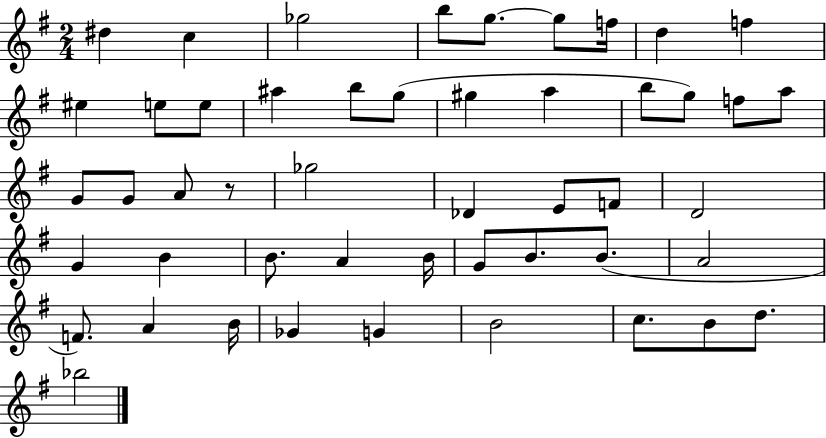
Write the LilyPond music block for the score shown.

{
  \clef treble
  \numericTimeSignature
  \time 2/4
  \key g \major
  dis''4 c''4 | ges''2 | b''8 g''8.~ g''8 f''16 | d''4 f''4 | \break eis''4 e''8 e''8 | ais''4 b''8 g''8( | gis''4 a''4 | b''8 g''8) f''8 a''8 | \break g'8 g'8 a'8 r8 | ges''2 | des'4 e'8 f'8 | d'2 | \break g'4 b'4 | b'8. a'4 b'16 | g'8 b'8. b'8.( | a'2 | \break f'8.) a'4 b'16 | ges'4 g'4 | b'2 | c''8. b'8 d''8. | \break bes''2 | \bar "|."
}